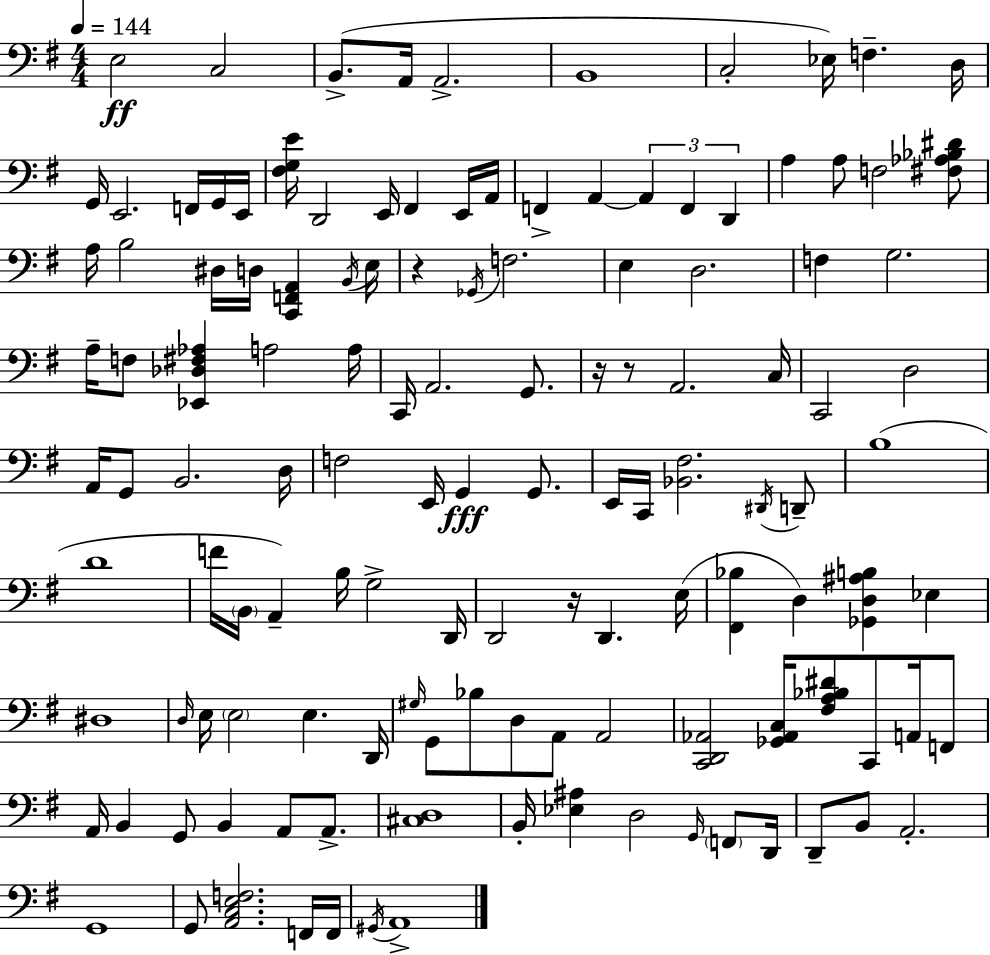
{
  \clef bass
  \numericTimeSignature
  \time 4/4
  \key g \major
  \tempo 4 = 144
  e2\ff c2 | b,8.->( a,16 a,2.-> | b,1 | c2-. ees16) f4.-- d16 | \break g,16 e,2. f,16 g,16 e,16 | <fis g e'>16 d,2 e,16 fis,4 e,16 a,16 | f,4-> a,4~ \tuplet 3/2 { a,4 f,4 d,4 } | a4 a8 f2 <fis aes bes dis'>8 | \break a16 b2 dis16 d16 <c, f, a,>4 \acciaccatura { b,16 } e16 | r4 \acciaccatura { ges,16 } f2. | e4 d2. | f4 g2. | \break a16-- f8 <ees, des fis aes>4 a2 a16 | c,16 a,2. g,8. | r16 r8 a,2. c16 | c,2 d2 | \break a,16 g,8 b,2. d16 | f2 e,16 g,4\fff g,8. | e,16 c,16 <bes, fis>2. \acciaccatura { dis,16 } d,8-- | b1( | \break d'1 | f'16 \parenthesize b,16 a,4--) b16 g2-> d,16 | d,2 r16 d,4. e16( | <fis, bes>4 d4) <ges, d ais b>4 ees4 | \break dis1 | \grace { d16 } e16 \parenthesize e2 e4. d,16 | \grace { gis16 } g,8 bes8 d8 a,8 a,2 | <c, d, aes,>2 <ges, aes, c>16 <fis a bes dis'>8 c,8 a,16 f,8 | \break a,16 b,4 g,8 b,4 a,8 a,8.-> | <cis d>1 | b,16-. <ees ais>4 d2 \grace { g,16 } \parenthesize f,8 d,16 | d,8-- b,8 a,2.-. | \break g,1 | g,8 <a, c e f>2. f,16 f,16 | \acciaccatura { gis,16 } a,1-> | \bar "|."
}